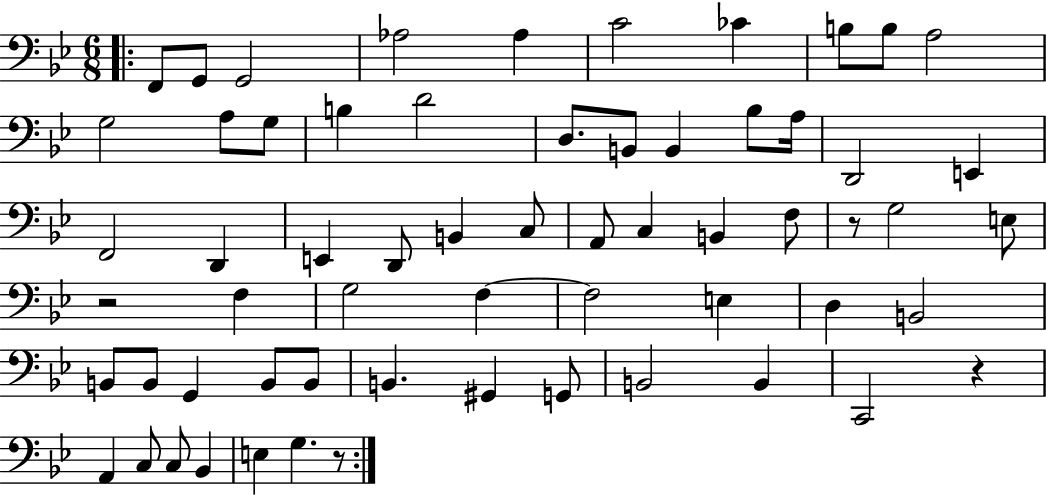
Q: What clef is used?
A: bass